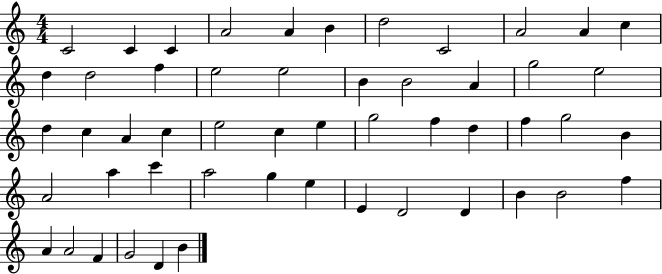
{
  \clef treble
  \numericTimeSignature
  \time 4/4
  \key c \major
  c'2 c'4 c'4 | a'2 a'4 b'4 | d''2 c'2 | a'2 a'4 c''4 | \break d''4 d''2 f''4 | e''2 e''2 | b'4 b'2 a'4 | g''2 e''2 | \break d''4 c''4 a'4 c''4 | e''2 c''4 e''4 | g''2 f''4 d''4 | f''4 g''2 b'4 | \break a'2 a''4 c'''4 | a''2 g''4 e''4 | e'4 d'2 d'4 | b'4 b'2 f''4 | \break a'4 a'2 f'4 | g'2 d'4 b'4 | \bar "|."
}